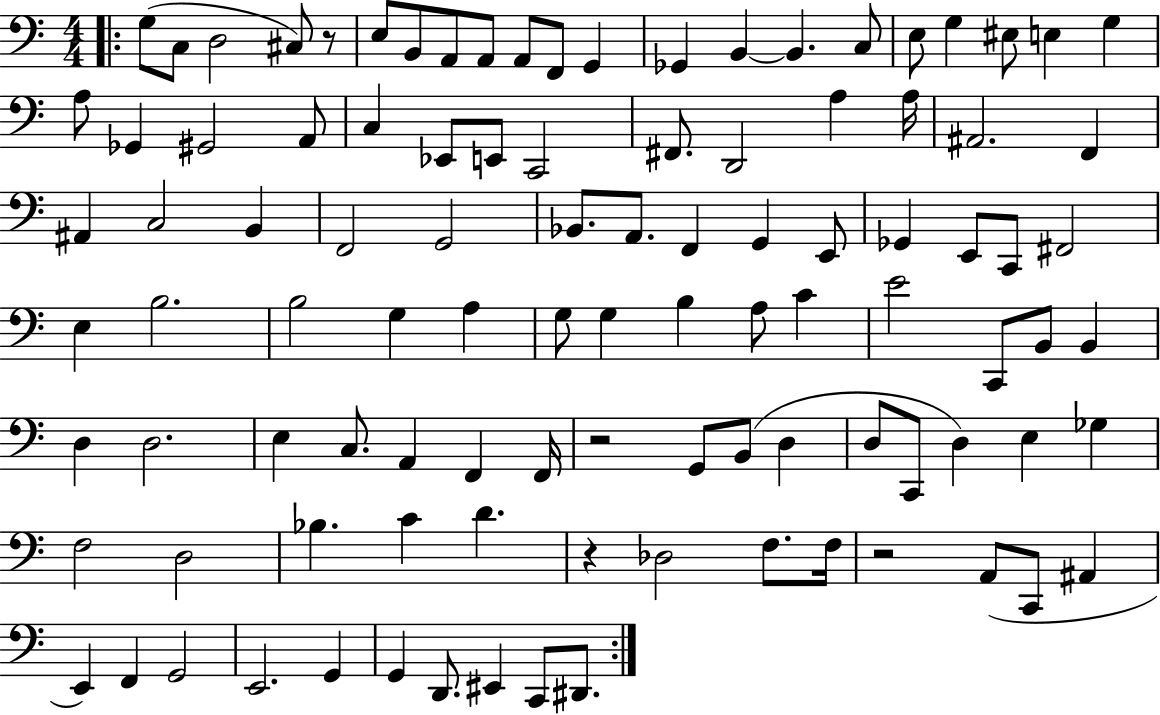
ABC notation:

X:1
T:
M:4/4
L:1/8
K:C clef=bass
|: (G, C, D,4 ^C,) z | E, B,, A,, A,, A,, F,, G,,2 | _G,,2 B,,2- B,,3 C, | E, G,2 ^E, =E,2 G,2 |
A, _G,,2 ^G,,4 A,, | C,2 _E,, =E,, C,,4 | ^F,,3/2 D,,4 A,2 A,/2 | ^A,,6 F,,2 |
^A,,2 C,4 B,,2 | F,,4 G,,4 | _B,,3/2 A,,3/2 F,,2 G,,2 E,, | _G,,2 E,, C,, ^F,,4 |
E,2 B,6 | B,4 G,2 A,2 | G, G,2 B,2 A, C2 | E4 C,, B,, B,,2 |
D,2 D,6 | E,2 C,3/2 A,,2 F,,2 F,,/2 | z4 G,, (B,, D,2 | D, C,, D,2) E,2 _G,2 |
F,4 D,4 | _B,3 C2 D3 | z2 _D,4 F,3/2 F,/2 | z4 (A,, C,, ^A,,2 |
E,,2) F,,2 G,,4 | E,,6 G,,2 | G,,2 D,,3/2 ^E,,2 C,, ^D,,3/2 :|